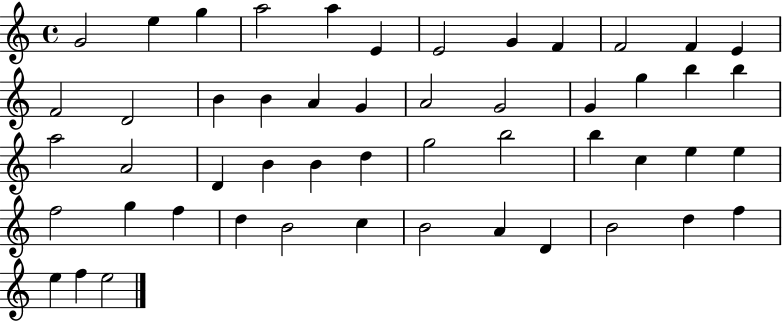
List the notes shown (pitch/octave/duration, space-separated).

G4/h E5/q G5/q A5/h A5/q E4/q E4/h G4/q F4/q F4/h F4/q E4/q F4/h D4/h B4/q B4/q A4/q G4/q A4/h G4/h G4/q G5/q B5/q B5/q A5/h A4/h D4/q B4/q B4/q D5/q G5/h B5/h B5/q C5/q E5/q E5/q F5/h G5/q F5/q D5/q B4/h C5/q B4/h A4/q D4/q B4/h D5/q F5/q E5/q F5/q E5/h